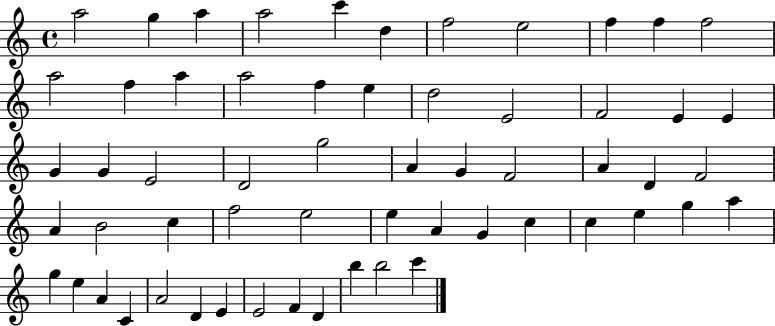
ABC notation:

X:1
T:
M:C
L:1/8
K:C
a4 g2 a2 | a4 c'2 d2 | f4 e4 | f2 f2 f4 |
a4 f2 a2 | a4 f2 e2 | d4 E4 | F4 E2 E2 |
G2 G2 E4 | D4 g4 | A2 G2 F4 | A2 D2 F4 |
A2 B4 c2 | f4 e4 | e2 A2 G2 c2 | c2 e2 g2 a2 |
g2 e2 A2 C2 | A4 D2 E2 | E4 F2 D2 | b2 b4 c'2 |]